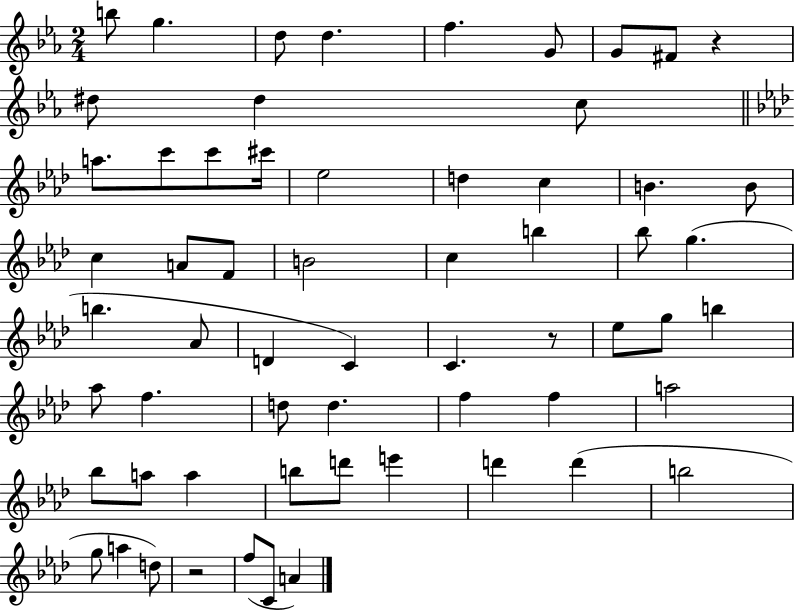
{
  \clef treble
  \numericTimeSignature
  \time 2/4
  \key ees \major
  b''8 g''4. | d''8 d''4. | f''4. g'8 | g'8 fis'8 r4 | \break dis''8 dis''4 c''8 | \bar "||" \break \key f \minor a''8. c'''8 c'''8 cis'''16 | ees''2 | d''4 c''4 | b'4. b'8 | \break c''4 a'8 f'8 | b'2 | c''4 b''4 | bes''8 g''4.( | \break b''4. aes'8 | d'4 c'4) | c'4. r8 | ees''8 g''8 b''4 | \break aes''8 f''4. | d''8 d''4. | f''4 f''4 | a''2 | \break bes''8 a''8 a''4 | b''8 d'''8 e'''4 | d'''4 d'''4( | b''2 | \break g''8 a''4 d''8) | r2 | f''8( c'8 a'4) | \bar "|."
}